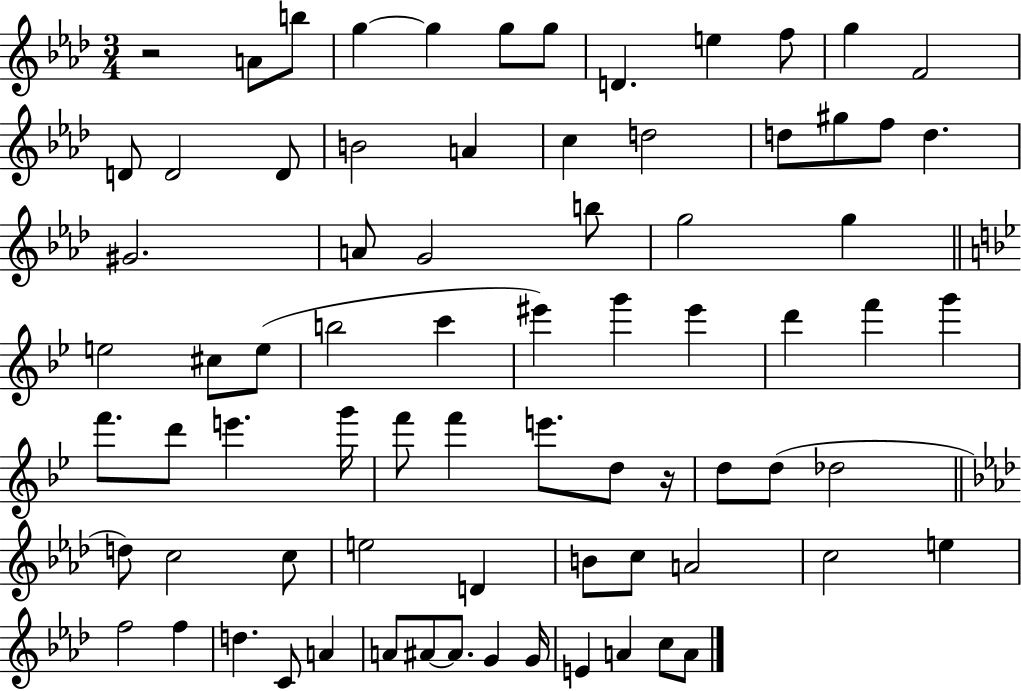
{
  \clef treble
  \numericTimeSignature
  \time 3/4
  \key aes \major
  r2 a'8 b''8 | g''4~ g''4 g''8 g''8 | d'4. e''4 f''8 | g''4 f'2 | \break d'8 d'2 d'8 | b'2 a'4 | c''4 d''2 | d''8 gis''8 f''8 d''4. | \break gis'2. | a'8 g'2 b''8 | g''2 g''4 | \bar "||" \break \key g \minor e''2 cis''8 e''8( | b''2 c'''4 | eis'''4) g'''4 eis'''4 | d'''4 f'''4 g'''4 | \break f'''8. d'''8 e'''4. g'''16 | f'''8 f'''4 e'''8. d''8 r16 | d''8 d''8( des''2 | \bar "||" \break \key aes \major d''8) c''2 c''8 | e''2 d'4 | b'8 c''8 a'2 | c''2 e''4 | \break f''2 f''4 | d''4. c'8 a'4 | a'8 ais'8~ ais'8. g'4 g'16 | e'4 a'4 c''8 a'8 | \break \bar "|."
}